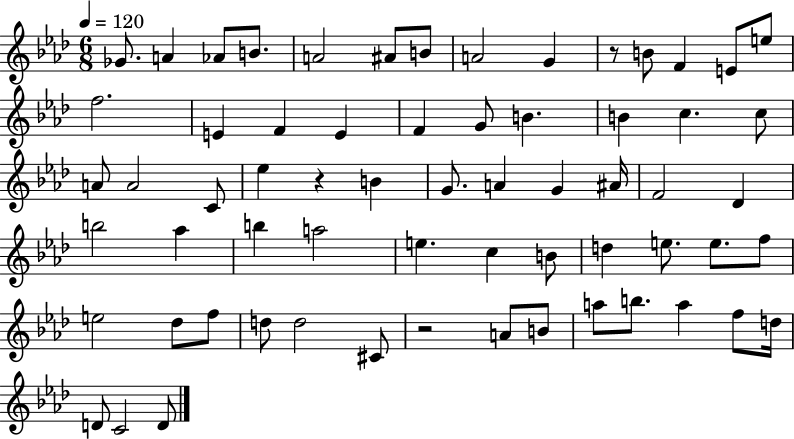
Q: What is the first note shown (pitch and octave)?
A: Gb4